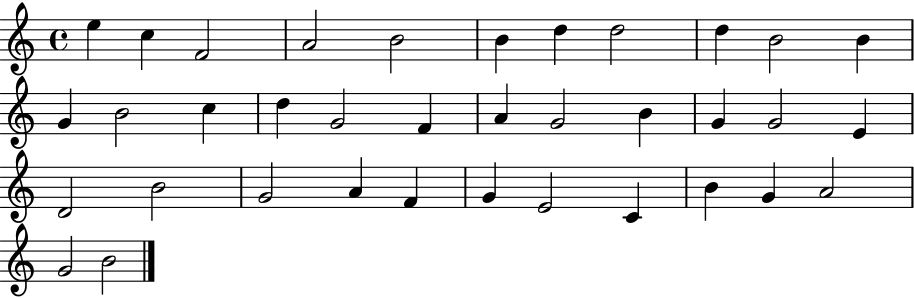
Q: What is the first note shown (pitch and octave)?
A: E5